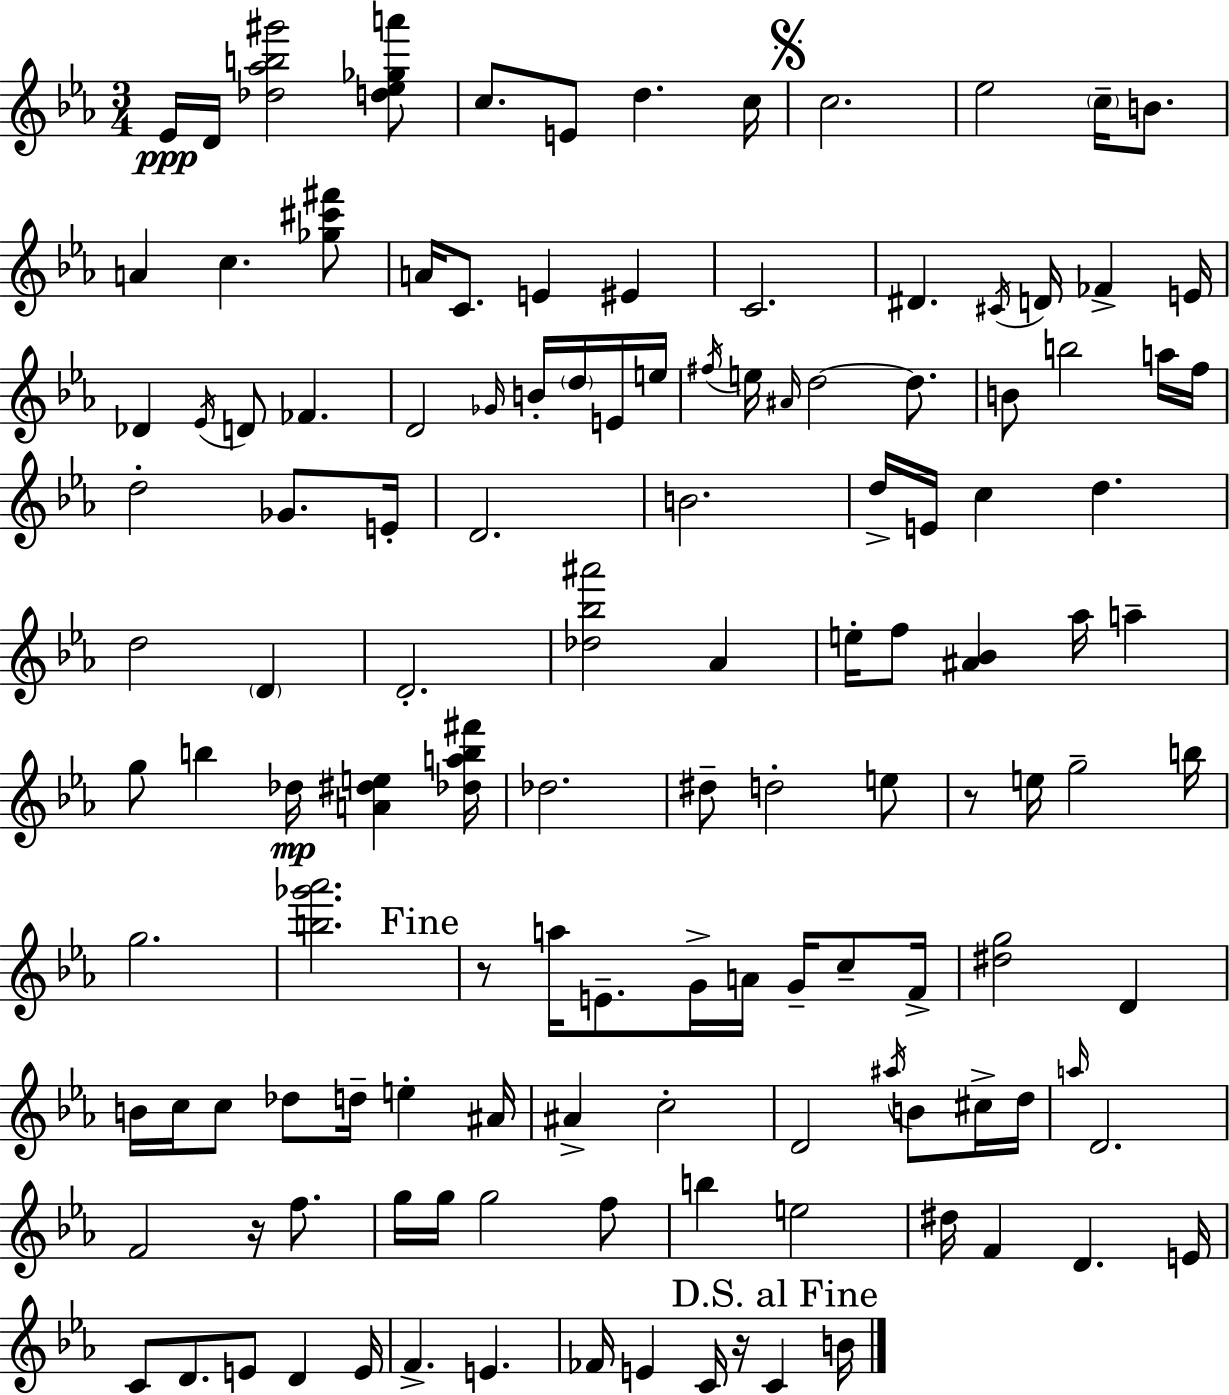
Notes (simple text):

Eb4/s D4/s [Db5,Ab5,B5,G#6]/h [D5,Eb5,Gb5,A6]/e C5/e. E4/e D5/q. C5/s C5/h. Eb5/h C5/s B4/e. A4/q C5/q. [Gb5,C#6,F#6]/e A4/s C4/e. E4/q E#4/q C4/h. D#4/q. {C#4/s} D4/s Fb4/q E4/s Db4/q {Eb4/s} D4/e Fb4/q. D4/h {Gb4/s} B4/s D5/s E4/s E5/s {F#5/s} E5/s {A#4/s} D5/h D5/e. B4/e B5/h A5/s F5/s D5/h Gb4/e. E4/s D4/h. B4/h. D5/s E4/s C5/q D5/q. D5/h D4/q D4/h. [Db5,Bb5,A#6]/h Ab4/q E5/s F5/e [A#4,Bb4]/q Ab5/s A5/q G5/e B5/q Db5/s [A4,D#5,E5]/q [Db5,A5,B5,F#6]/s Db5/h. D#5/e D5/h E5/e R/e E5/s G5/h B5/s G5/h. [B5,Gb6,Ab6]/h. R/e A5/s E4/e. G4/s A4/s G4/s C5/e F4/s [D#5,G5]/h D4/q B4/s C5/s C5/e Db5/e D5/s E5/q A#4/s A#4/q C5/h D4/h {A#5/s} B4/e C#5/s D5/s {A5/s} D4/h. F4/h R/s F5/e. G5/s G5/s G5/h F5/e B5/q E5/h D#5/s F4/q D4/q. E4/s C4/e D4/e. E4/e D4/q E4/s F4/q. E4/q. Fb4/s E4/q C4/s R/s C4/q B4/s